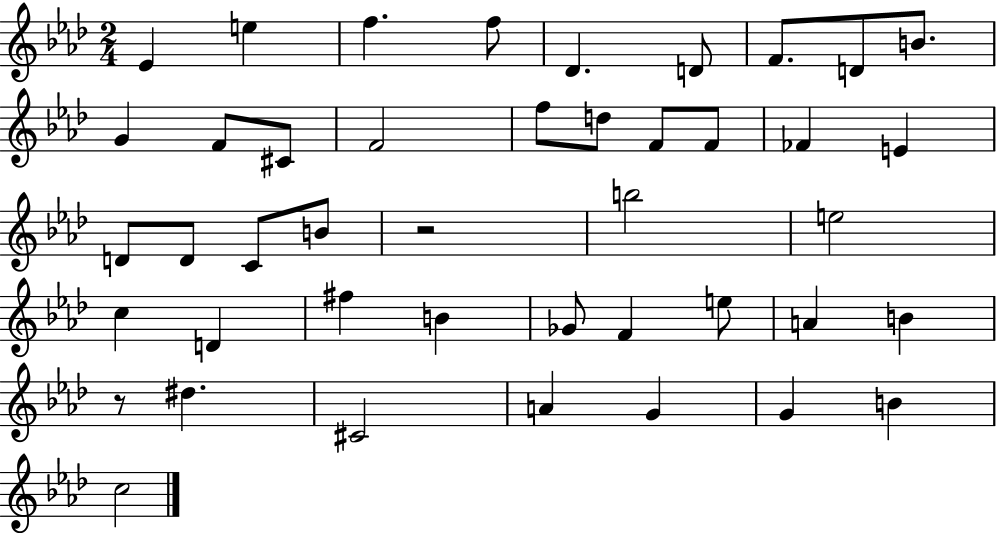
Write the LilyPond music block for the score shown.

{
  \clef treble
  \numericTimeSignature
  \time 2/4
  \key aes \major
  ees'4 e''4 | f''4. f''8 | des'4. d'8 | f'8. d'8 b'8. | \break g'4 f'8 cis'8 | f'2 | f''8 d''8 f'8 f'8 | fes'4 e'4 | \break d'8 d'8 c'8 b'8 | r2 | b''2 | e''2 | \break c''4 d'4 | fis''4 b'4 | ges'8 f'4 e''8 | a'4 b'4 | \break r8 dis''4. | cis'2 | a'4 g'4 | g'4 b'4 | \break c''2 | \bar "|."
}